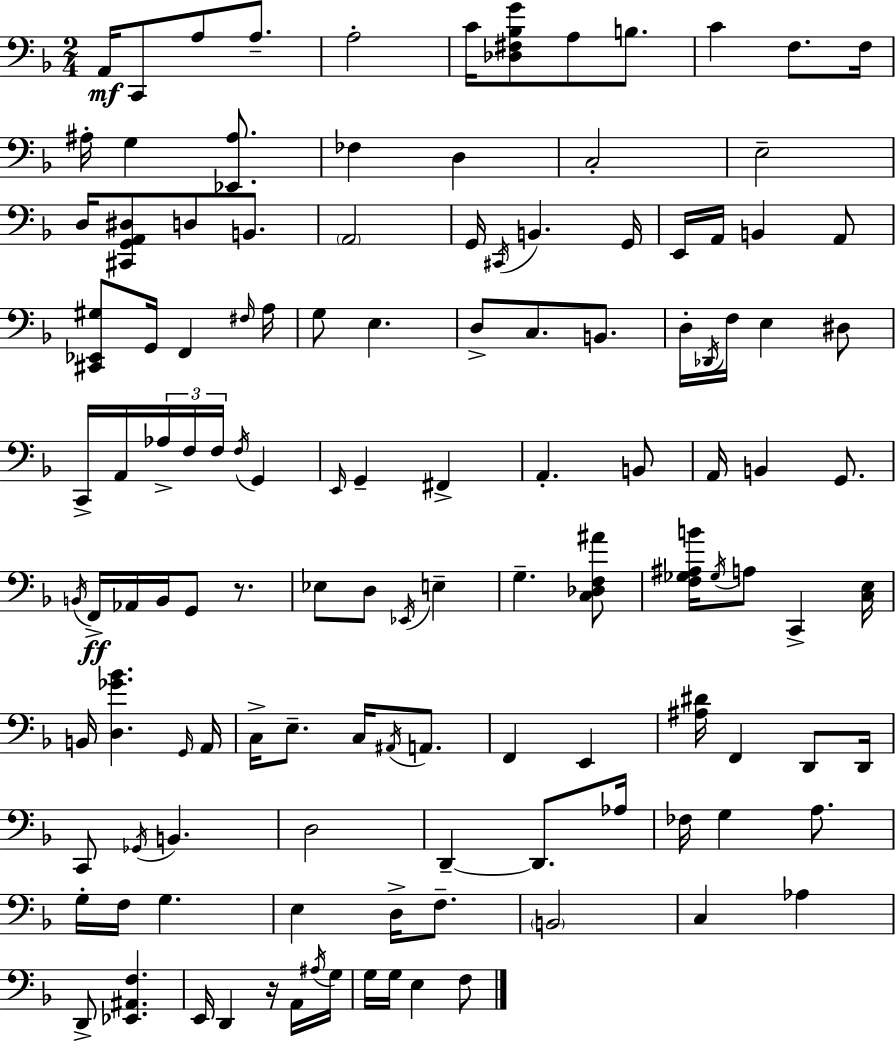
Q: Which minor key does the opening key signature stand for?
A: D minor